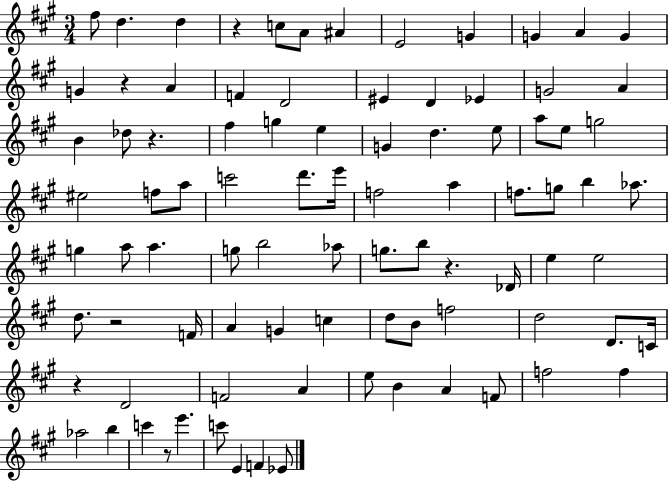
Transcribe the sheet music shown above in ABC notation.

X:1
T:
M:3/4
L:1/8
K:A
f d3 d2 | z2 =c A ^A2 | E4 =G2 | =G2 A2 =G2 |
=G2 z2 A2 | =F2 D4 | ^E2 D2 _E2 | =G4 A2 |
B2 _d z3 | f2 =g2 e2 | =G2 d3 e | a e =g4 |
^e4 =f a | =c'4 d'3/2 e'/2 | =f4 a2 | =f3/2 =g b2 _a3/2 |
=g2 a a3 | =g b4 _a | =g3/2 b z3 _D/2 | e2 e4 |
d3/2 z4 =F/2 | A2 =G2 =c2 | d B =f4 | d4 D3/2 =C/2 |
z2 D4 | =F4 A2 | e B2 A2 =F | =f4 =f2 |
_a4 b2 | =c'2 z e'3 | =c' E2 =F2 _E |]